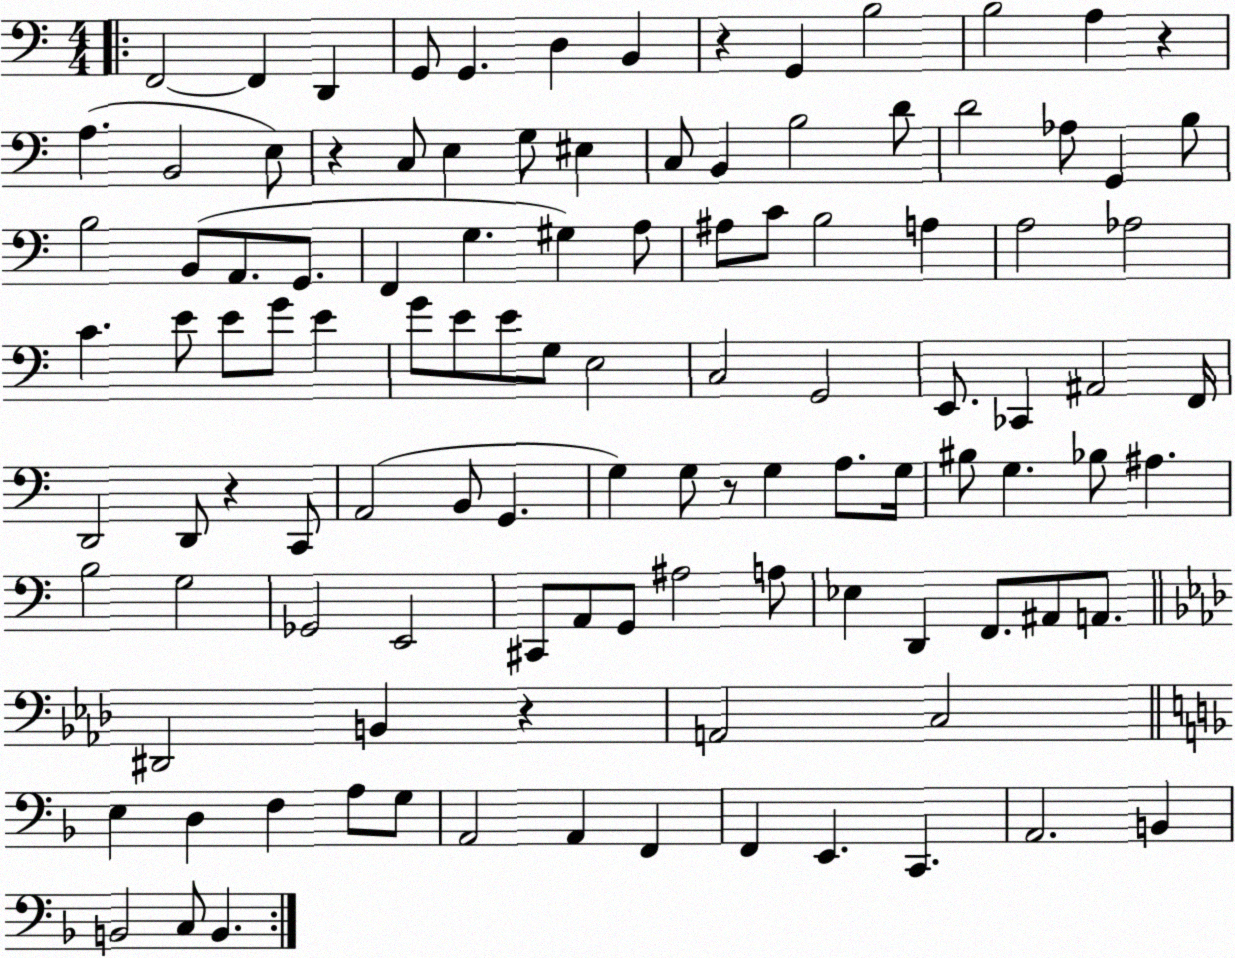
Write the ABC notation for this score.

X:1
T:
M:4/4
L:1/8
K:C clef=bass
|: F,,4- F,,2 D,,2 | G,, G,,3 D,2 B,,2 | z2 G,,2 B,4 | B,4 A,2 z2 |
(A,3 B,,4 E,) | z2 C, E,2 G, ^E,2 | C, B,,2 B,4 D | D4 _A, G,,2 B, |
B,4 (B,, A,,3/2 G,,3/2 | F,,2 G,3 ^G,2) A, | ^A, C B,4 =A,2 | A,4 _A,4 |
C3 E E G E2 | G E E G, E,4 | C,4 G,,4 | E,,3/2 _C,,2 ^A,,4 F,,/2 |
D,,4 D,, z2 C,, | (A,,4 B,, G,,3 | G,2) G, z G,2 A,3/2 G,/2 | ^B, G,3 _B, ^A,3 |
B,4 G,4 | _G,,4 E,,4 | ^C,, A,, G,, ^A,4 =A, | _E,2 D,,2 F,,3/2 ^A,, =A,,3/2 ||
K:Fm clef=bass
^D,,4 =B,,2 z2 | =A,,4 C,4 ||
K:F clef=bass
E,2 D,2 F,2 A, G, | A,,4 A,,2 F,,2 | F,,2 E,,3 C,,3 | A,,6 =B,,2 |
=B,,4 C, =B,,3 :|